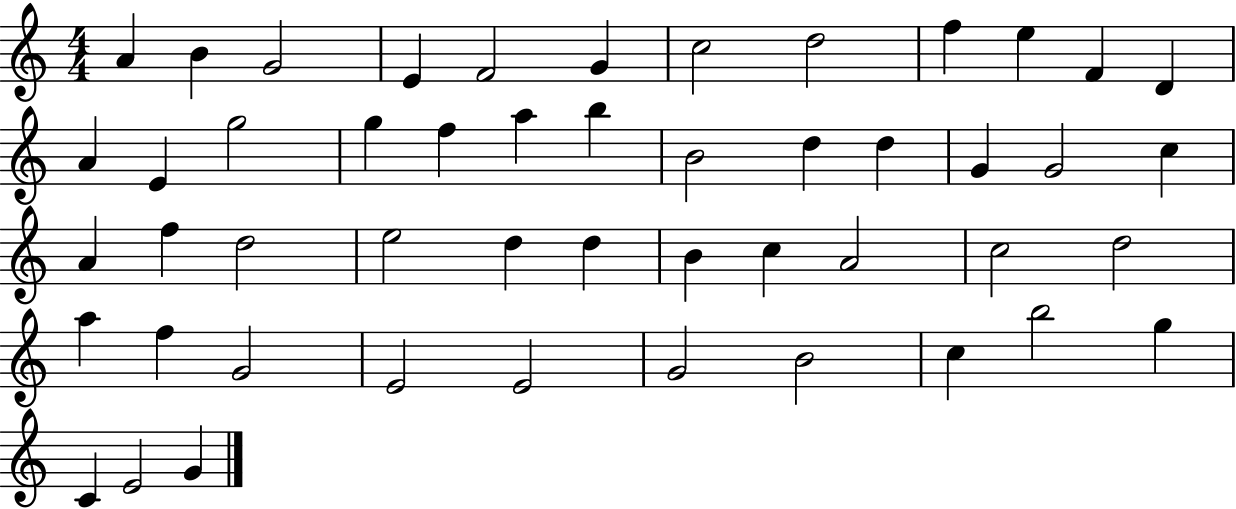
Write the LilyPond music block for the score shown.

{
  \clef treble
  \numericTimeSignature
  \time 4/4
  \key c \major
  a'4 b'4 g'2 | e'4 f'2 g'4 | c''2 d''2 | f''4 e''4 f'4 d'4 | \break a'4 e'4 g''2 | g''4 f''4 a''4 b''4 | b'2 d''4 d''4 | g'4 g'2 c''4 | \break a'4 f''4 d''2 | e''2 d''4 d''4 | b'4 c''4 a'2 | c''2 d''2 | \break a''4 f''4 g'2 | e'2 e'2 | g'2 b'2 | c''4 b''2 g''4 | \break c'4 e'2 g'4 | \bar "|."
}